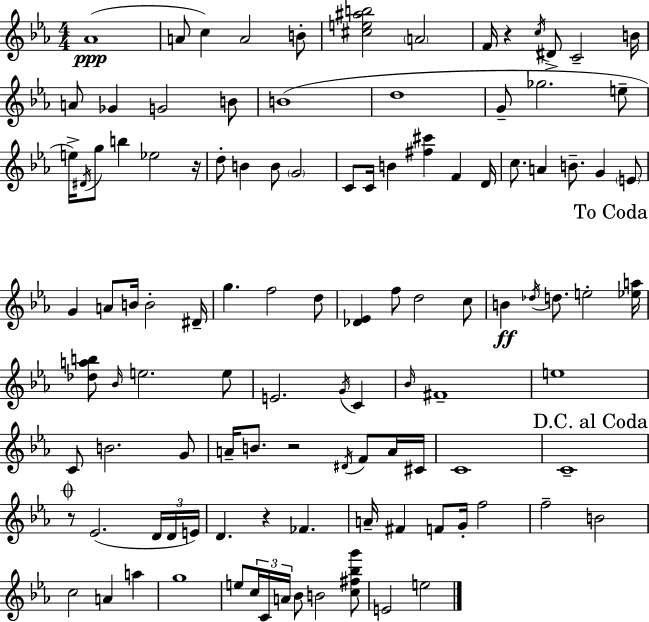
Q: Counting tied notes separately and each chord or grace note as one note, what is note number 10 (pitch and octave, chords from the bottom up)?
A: D#4